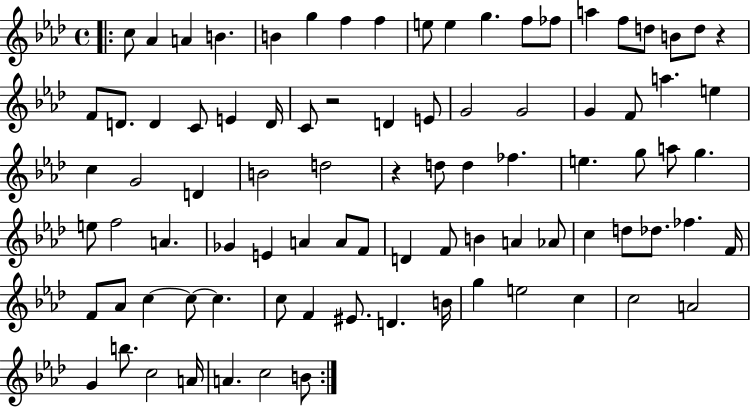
{
  \clef treble
  \time 4/4
  \defaultTimeSignature
  \key aes \major
  \repeat volta 2 { \bar ".|:" c''8 aes'4 a'4 b'4. | b'4 g''4 f''4 f''4 | e''8 e''4 g''4. f''8 fes''8 | a''4 f''8 d''8 b'8 d''8 r4 | \break f'8 d'8. d'4 c'8 e'4 d'16 | c'8 r2 d'4 e'8 | g'2 g'2 | g'4 f'8 a''4. e''4 | \break c''4 g'2 d'4 | b'2 d''2 | r4 d''8 d''4 fes''4. | e''4. g''8 a''8 g''4. | \break e''8 f''2 a'4. | ges'4 e'4 a'4 a'8 f'8 | d'4 f'8 b'4 a'4 aes'8 | c''4 d''8 des''8. fes''4. f'16 | \break f'8 aes'8 c''4~ c''8~ c''4. | c''8 f'4 eis'8. d'4. b'16 | g''4 e''2 c''4 | c''2 a'2 | \break g'4 b''8. c''2 a'16 | a'4. c''2 b'8 | }
}